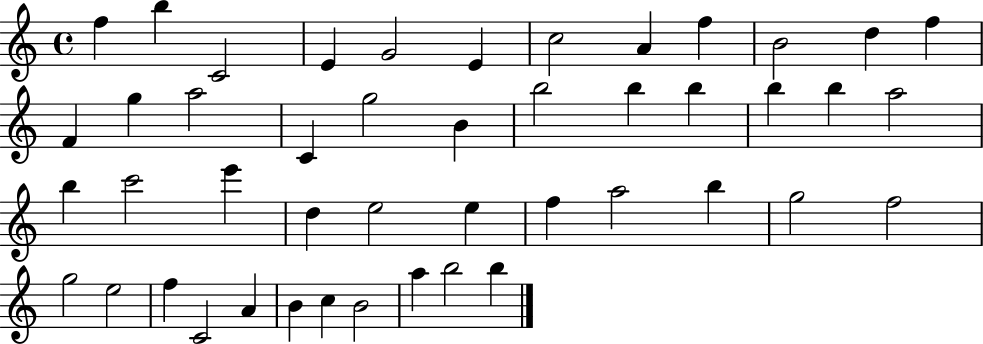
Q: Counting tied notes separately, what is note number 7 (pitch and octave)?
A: C5